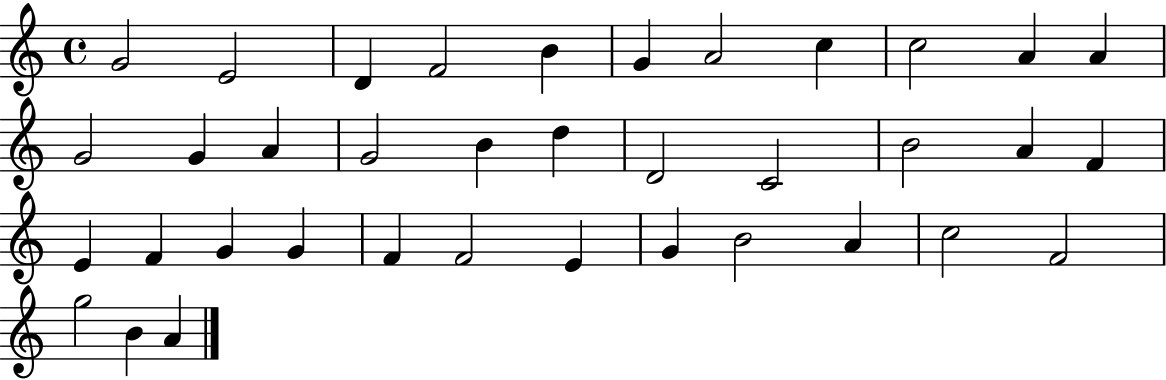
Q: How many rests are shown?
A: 0